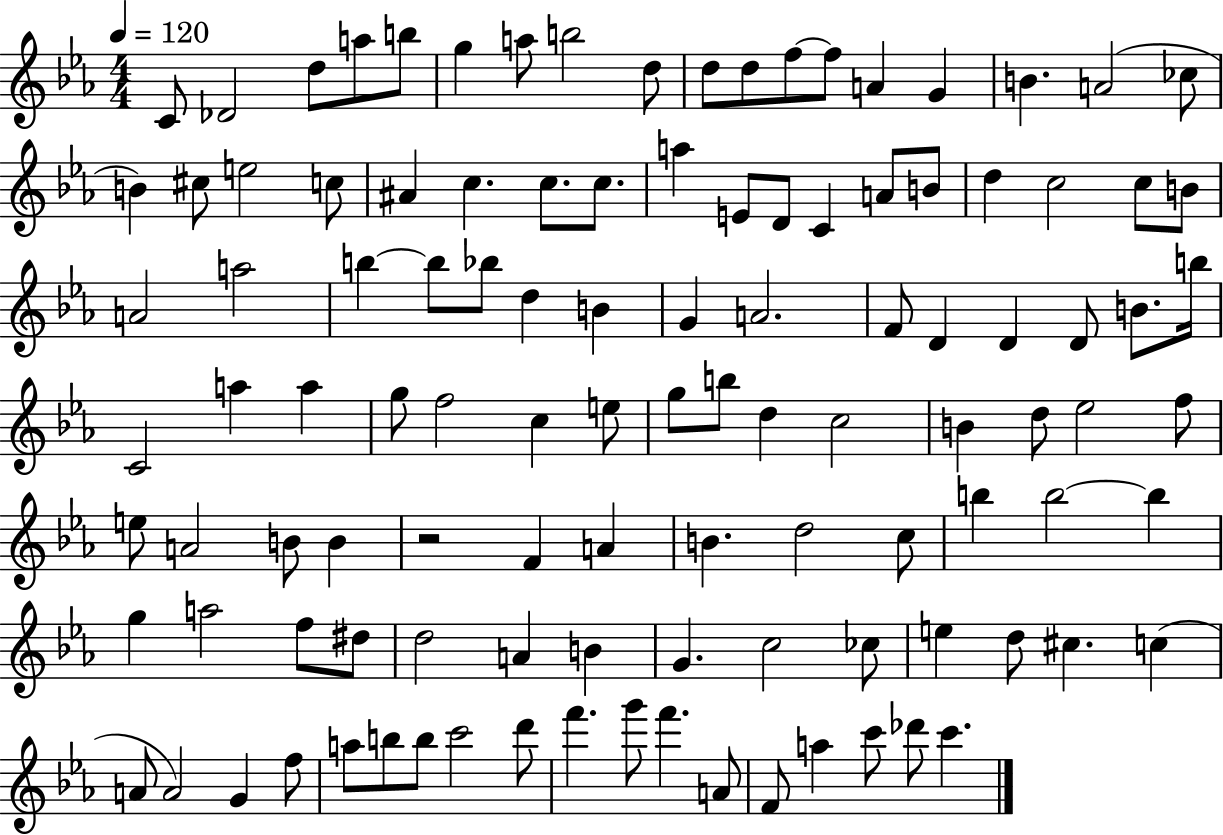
{
  \clef treble
  \numericTimeSignature
  \time 4/4
  \key ees \major
  \tempo 4 = 120
  c'8 des'2 d''8 a''8 b''8 | g''4 a''8 b''2 d''8 | d''8 d''8 f''8~ f''8 a'4 g'4 | b'4. a'2( ces''8 | \break b'4) cis''8 e''2 c''8 | ais'4 c''4. c''8. c''8. | a''4 e'8 d'8 c'4 a'8 b'8 | d''4 c''2 c''8 b'8 | \break a'2 a''2 | b''4~ b''8 bes''8 d''4 b'4 | g'4 a'2. | f'8 d'4 d'4 d'8 b'8. b''16 | \break c'2 a''4 a''4 | g''8 f''2 c''4 e''8 | g''8 b''8 d''4 c''2 | b'4 d''8 ees''2 f''8 | \break e''8 a'2 b'8 b'4 | r2 f'4 a'4 | b'4. d''2 c''8 | b''4 b''2~ b''4 | \break g''4 a''2 f''8 dis''8 | d''2 a'4 b'4 | g'4. c''2 ces''8 | e''4 d''8 cis''4. c''4( | \break a'8 a'2) g'4 f''8 | a''8 b''8 b''8 c'''2 d'''8 | f'''4. g'''8 f'''4. a'8 | f'8 a''4 c'''8 des'''8 c'''4. | \break \bar "|."
}